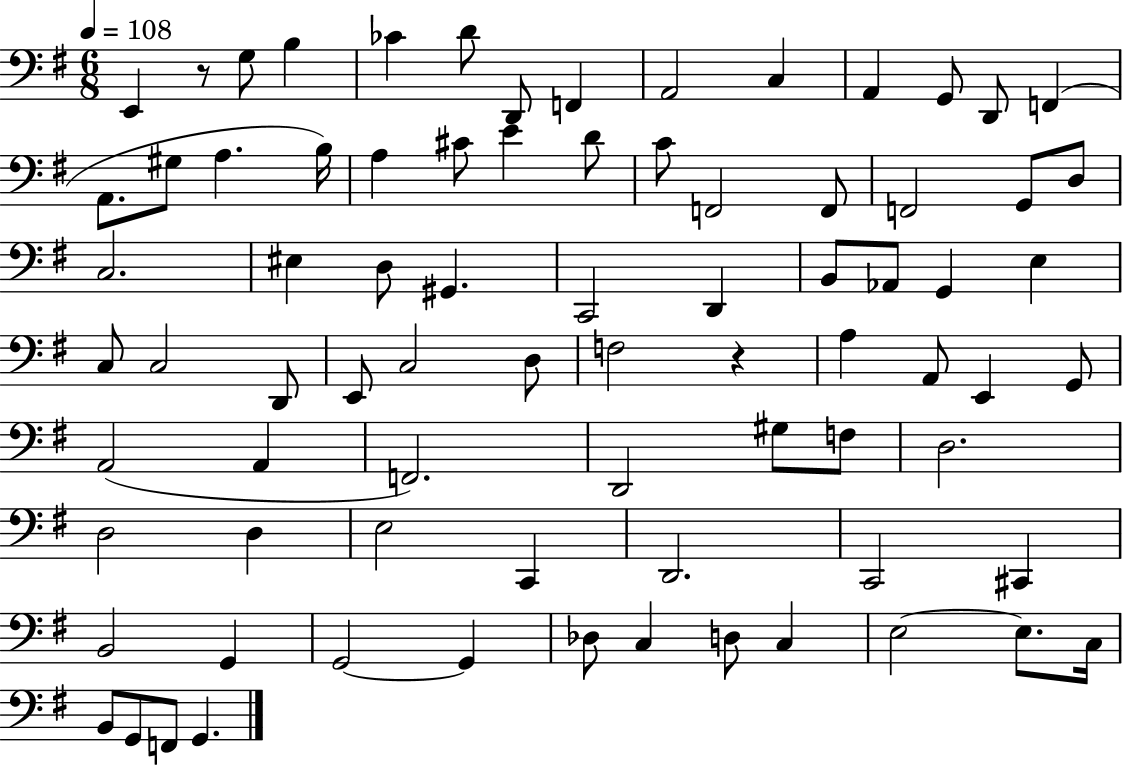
X:1
T:
M:6/8
L:1/8
Q:1/4=108
K:G clef=bass
E,,2 z G, B,2 | _C2 D D,, =F,,2 | A,,4 C,2 | A,,2 G,, D,, (=F,,2 |
A,,3/2 ^G, A,3 B,/2) | A,2 ^C E2 D | C =F,,4 =F,, | =F,,4 G,, D, |
C,6 | ^E,2 D, ^G,,3 | C,,4 D,,2 | B,, _A,, G,,2 E,2 |
C, C,4 D,, | E,, C,4 D, | =F,4 z2 | A,2 A,, E,,2 G,, |
(A,,4 A,,2 | =F,,6) | D,,4 ^G, =F, | D,6 |
D,4 D,2 | E,4 C,,2 | D,,6 | C,,4 ^C,,2 |
B,,4 G,,2 | G,,4- G,,2 | _D, C,2 =D, C,2 | E,4- E,3/2 C,/2 |
B,, G,, =F,, G,,3 |]